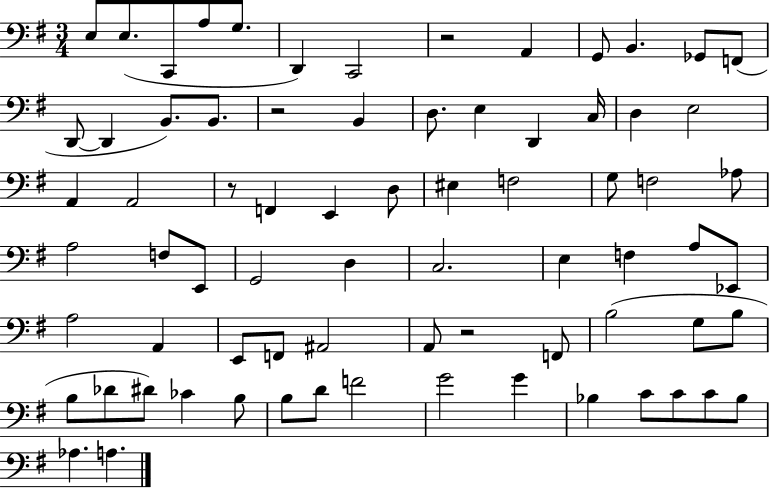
X:1
T:
M:3/4
L:1/8
K:G clef=bass
E, (E,3/2 C,, A, G,3/2 | D,,2) C,,4 | z4 A,,2 | G,, B,,3 _G,, (=F,, |
D,,- D,,2 B,,3/2) B,,3/2 | z4 B,,2 | D,3/2 E,2 D,,2 C,/2 | D,2 E,4 |
A,,2 A,,4 | z =F,,2 E,,2 D, | ^E,2 =F,4 | G, =F,4 _A, |
A,4 =F, E,, | G,,4 D,2 | C,6 | E,2 =F,2 A, _E,, |
A,4 A,,2 | E,, =F,, ^A,,4 | A,, z4 =F,, | (B,4 G, B, |
B, _D ^D) _C2 B, | B, D =F4 | G4 G2 | _B,2 C C C _B, |
_A,3 =A,3 |]